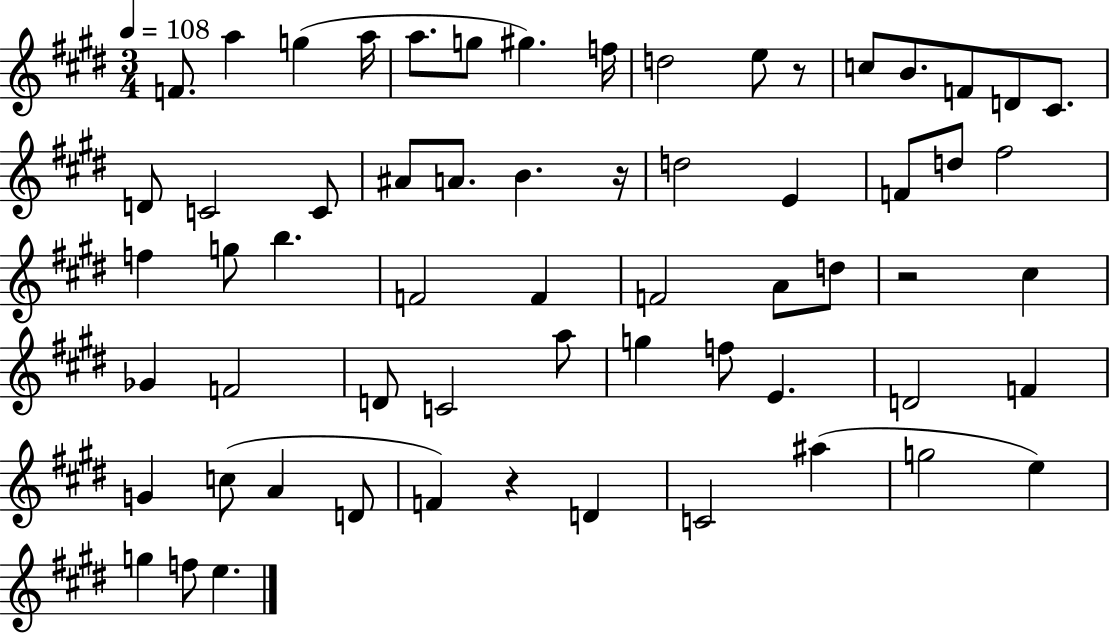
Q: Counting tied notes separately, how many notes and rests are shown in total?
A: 62